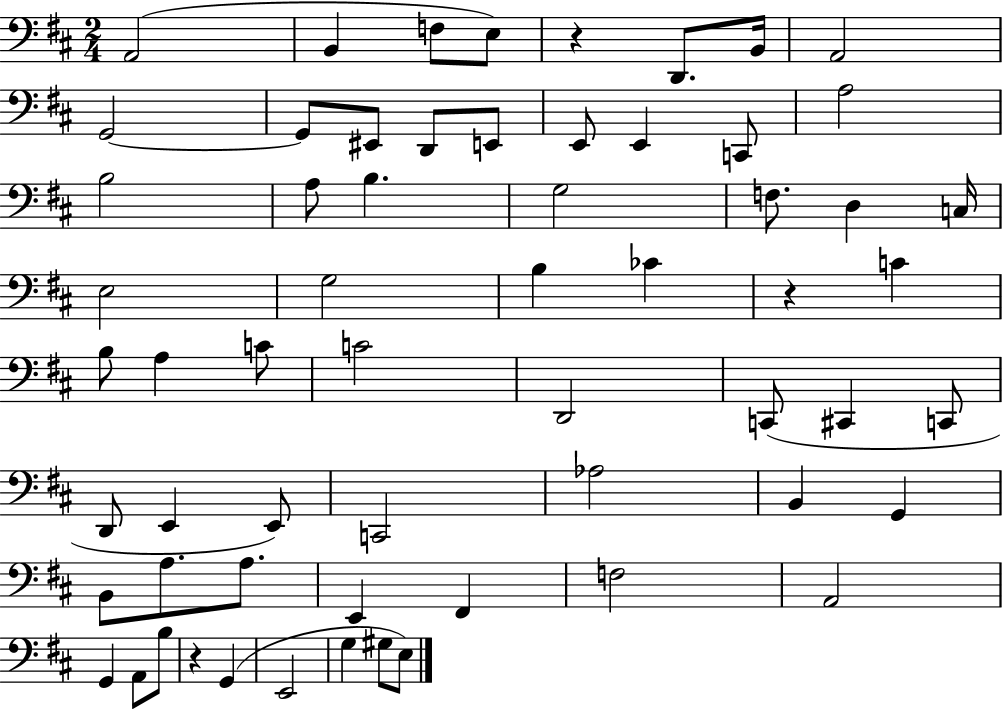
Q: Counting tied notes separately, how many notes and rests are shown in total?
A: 61